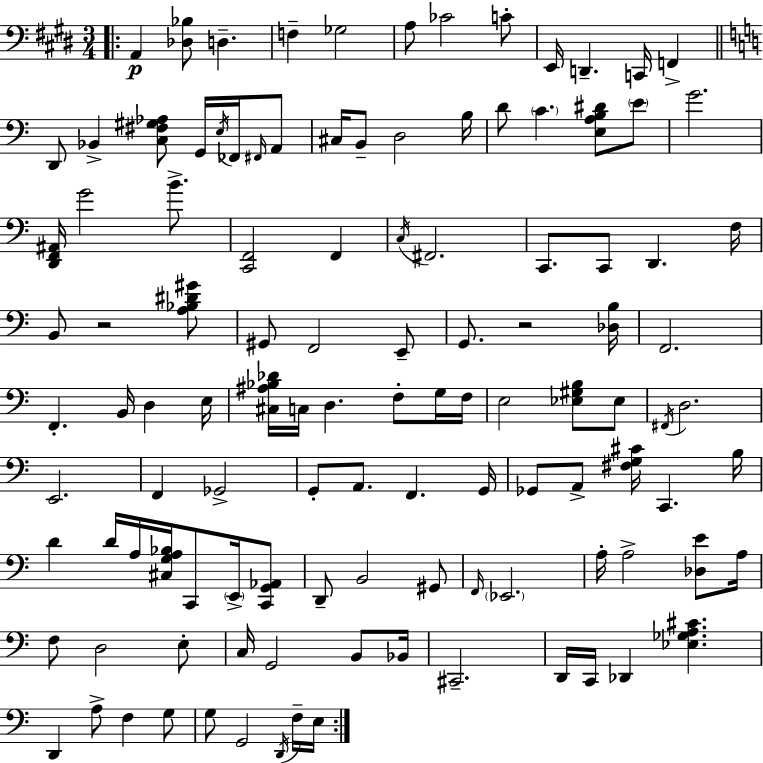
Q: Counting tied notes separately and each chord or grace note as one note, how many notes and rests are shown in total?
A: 114